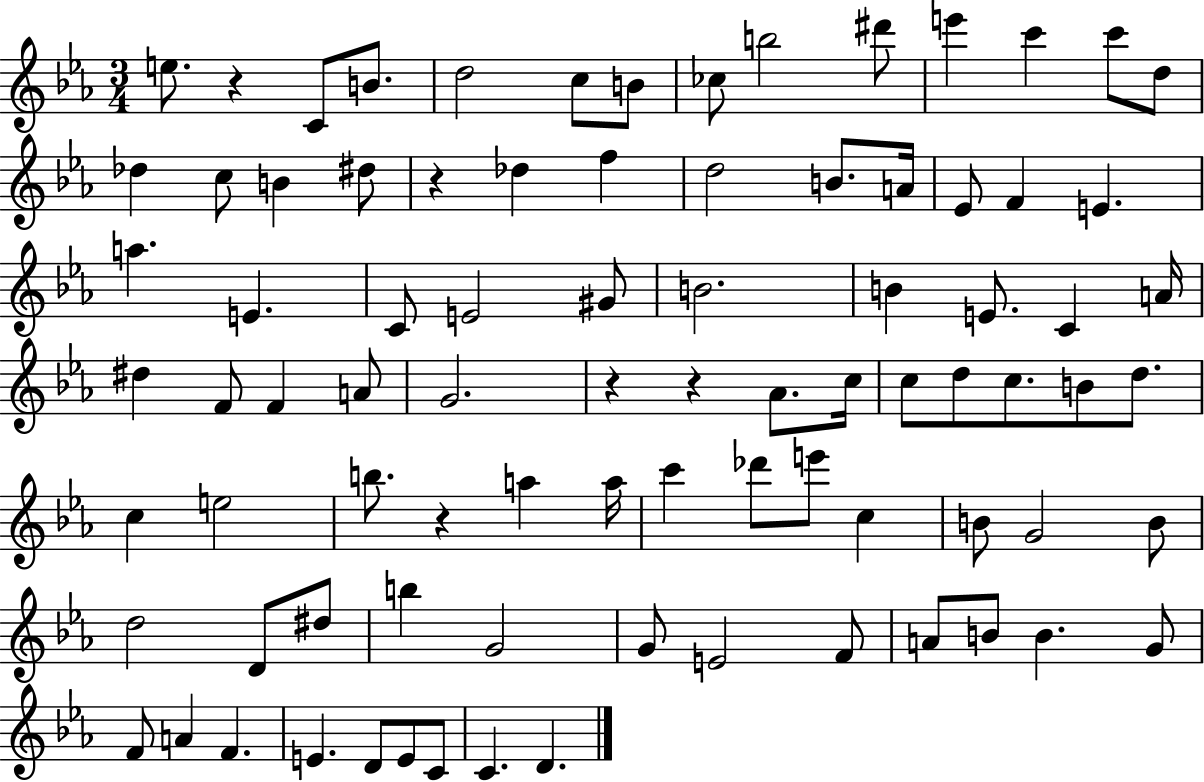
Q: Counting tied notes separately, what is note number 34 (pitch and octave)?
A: C4